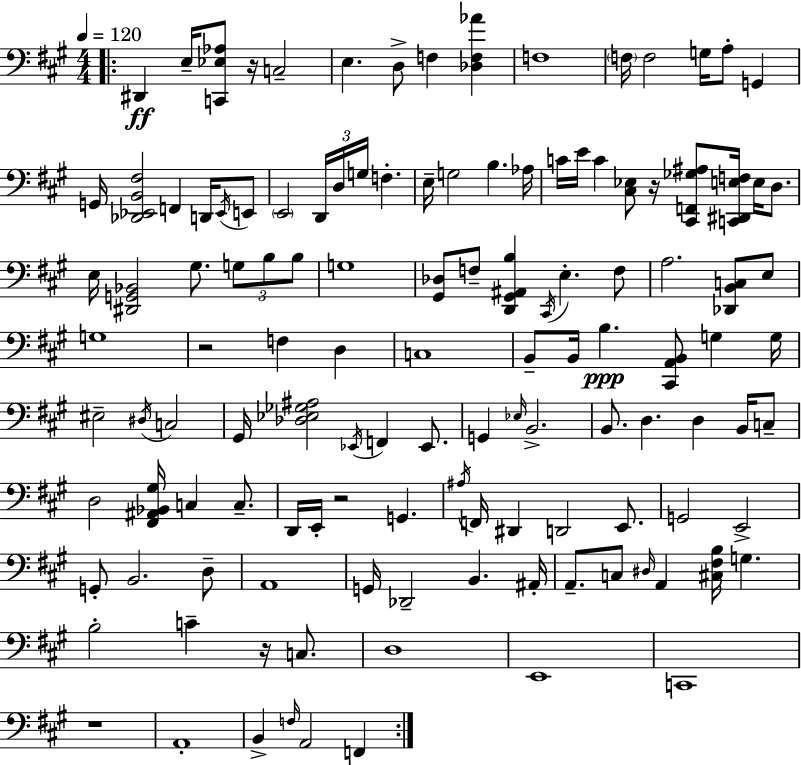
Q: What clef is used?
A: bass